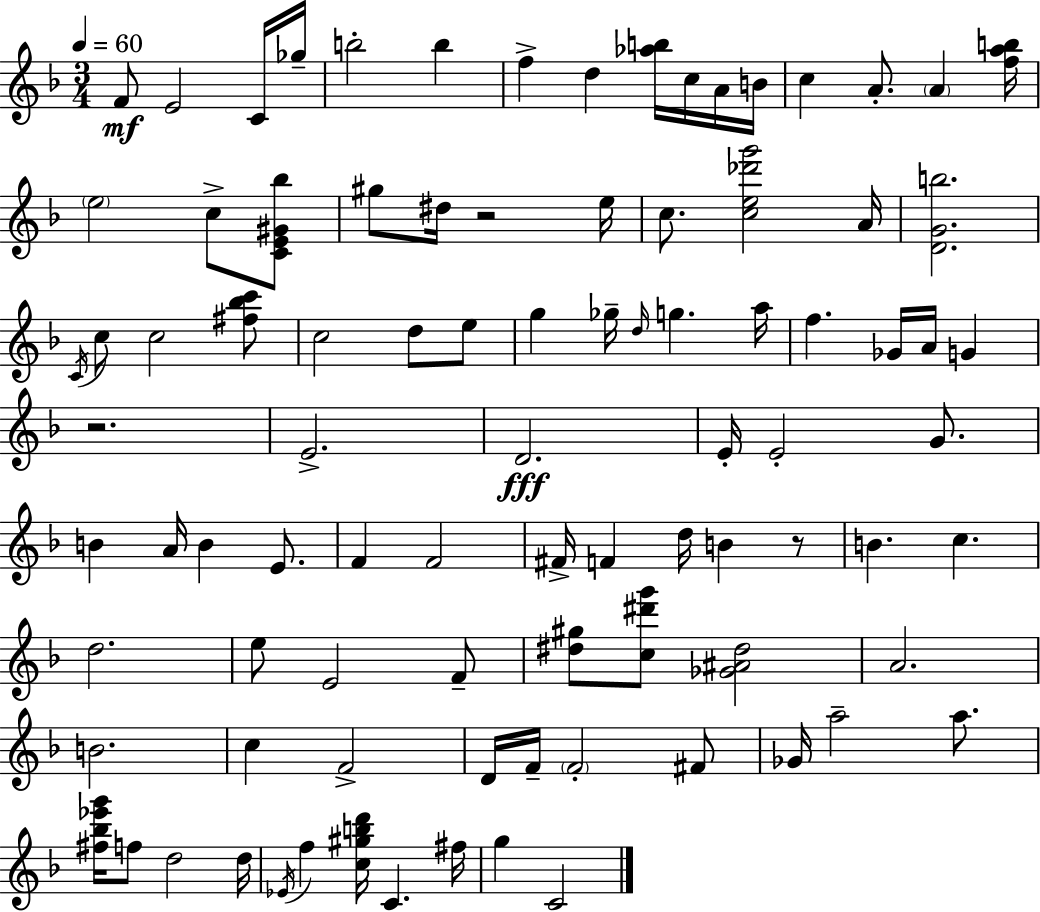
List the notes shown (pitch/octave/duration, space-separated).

F4/e E4/h C4/s Gb5/s B5/h B5/q F5/q D5/q [Ab5,B5]/s C5/s A4/s B4/s C5/q A4/e. A4/q [F5,A5,B5]/s E5/h C5/e [C4,E4,G#4,Bb5]/e G#5/e D#5/s R/h E5/s C5/e. [C5,E5,Db6,G6]/h A4/s [D4,G4,B5]/h. {C4/s} C5/e C5/h [F#5,Bb5,C6]/e C5/h D5/e E5/e G5/q Gb5/s {D5/s} G5/q. A5/s F5/q. Gb4/s A4/s G4/q R/h. E4/h. D4/h. E4/s E4/h G4/e. B4/q A4/s B4/q E4/e. F4/q F4/h F#4/s F4/q D5/s B4/q R/e B4/q. C5/q. D5/h. E5/e E4/h F4/e [D#5,G#5]/e [C5,D#6,G6]/e [Gb4,A#4,D#5]/h A4/h. B4/h. C5/q F4/h D4/s F4/s F4/h F#4/e Gb4/s A5/h A5/e. [F#5,Bb5,Eb6,G6]/s F5/e D5/h D5/s {Eb4/s} F5/q [C5,G#5,B5,D6]/s C4/q. F#5/s G5/q C4/h